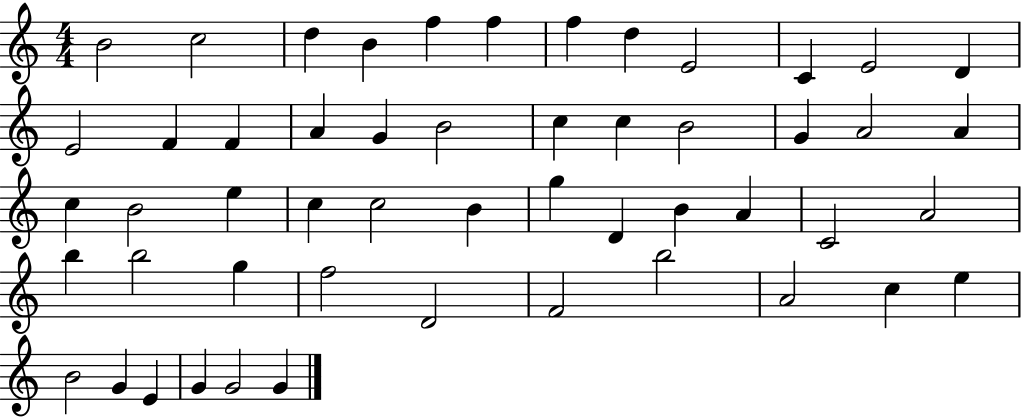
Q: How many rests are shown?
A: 0